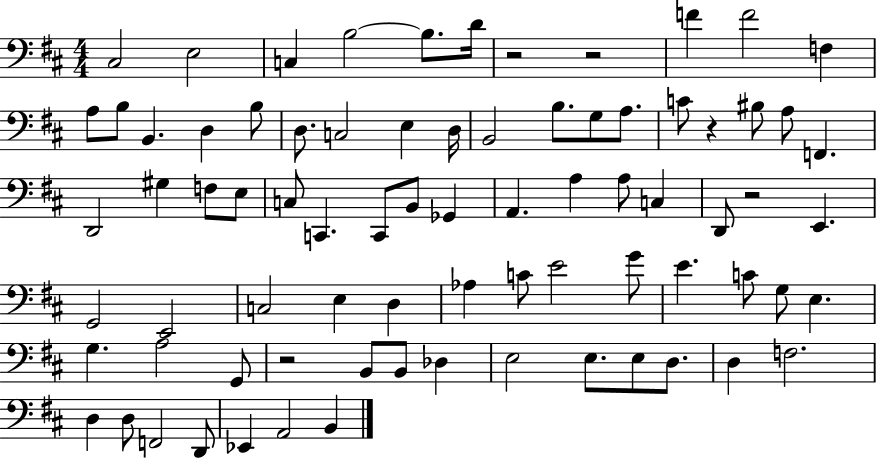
C#3/h E3/h C3/q B3/h B3/e. D4/s R/h R/h F4/q F4/h F3/q A3/e B3/e B2/q. D3/q B3/e D3/e. C3/h E3/q D3/s B2/h B3/e. G3/e A3/e. C4/e R/q B#3/e A3/e F2/q. D2/h G#3/q F3/e E3/e C3/e C2/q. C2/e B2/e Gb2/q A2/q. A3/q A3/e C3/q D2/e R/h E2/q. G2/h E2/h C3/h E3/q D3/q Ab3/q C4/e E4/h G4/e E4/q. C4/e G3/e E3/q. G3/q. A3/h G2/e R/h B2/e B2/e Db3/q E3/h E3/e. E3/e D3/e. D3/q F3/h. D3/q D3/e F2/h D2/e Eb2/q A2/h B2/q